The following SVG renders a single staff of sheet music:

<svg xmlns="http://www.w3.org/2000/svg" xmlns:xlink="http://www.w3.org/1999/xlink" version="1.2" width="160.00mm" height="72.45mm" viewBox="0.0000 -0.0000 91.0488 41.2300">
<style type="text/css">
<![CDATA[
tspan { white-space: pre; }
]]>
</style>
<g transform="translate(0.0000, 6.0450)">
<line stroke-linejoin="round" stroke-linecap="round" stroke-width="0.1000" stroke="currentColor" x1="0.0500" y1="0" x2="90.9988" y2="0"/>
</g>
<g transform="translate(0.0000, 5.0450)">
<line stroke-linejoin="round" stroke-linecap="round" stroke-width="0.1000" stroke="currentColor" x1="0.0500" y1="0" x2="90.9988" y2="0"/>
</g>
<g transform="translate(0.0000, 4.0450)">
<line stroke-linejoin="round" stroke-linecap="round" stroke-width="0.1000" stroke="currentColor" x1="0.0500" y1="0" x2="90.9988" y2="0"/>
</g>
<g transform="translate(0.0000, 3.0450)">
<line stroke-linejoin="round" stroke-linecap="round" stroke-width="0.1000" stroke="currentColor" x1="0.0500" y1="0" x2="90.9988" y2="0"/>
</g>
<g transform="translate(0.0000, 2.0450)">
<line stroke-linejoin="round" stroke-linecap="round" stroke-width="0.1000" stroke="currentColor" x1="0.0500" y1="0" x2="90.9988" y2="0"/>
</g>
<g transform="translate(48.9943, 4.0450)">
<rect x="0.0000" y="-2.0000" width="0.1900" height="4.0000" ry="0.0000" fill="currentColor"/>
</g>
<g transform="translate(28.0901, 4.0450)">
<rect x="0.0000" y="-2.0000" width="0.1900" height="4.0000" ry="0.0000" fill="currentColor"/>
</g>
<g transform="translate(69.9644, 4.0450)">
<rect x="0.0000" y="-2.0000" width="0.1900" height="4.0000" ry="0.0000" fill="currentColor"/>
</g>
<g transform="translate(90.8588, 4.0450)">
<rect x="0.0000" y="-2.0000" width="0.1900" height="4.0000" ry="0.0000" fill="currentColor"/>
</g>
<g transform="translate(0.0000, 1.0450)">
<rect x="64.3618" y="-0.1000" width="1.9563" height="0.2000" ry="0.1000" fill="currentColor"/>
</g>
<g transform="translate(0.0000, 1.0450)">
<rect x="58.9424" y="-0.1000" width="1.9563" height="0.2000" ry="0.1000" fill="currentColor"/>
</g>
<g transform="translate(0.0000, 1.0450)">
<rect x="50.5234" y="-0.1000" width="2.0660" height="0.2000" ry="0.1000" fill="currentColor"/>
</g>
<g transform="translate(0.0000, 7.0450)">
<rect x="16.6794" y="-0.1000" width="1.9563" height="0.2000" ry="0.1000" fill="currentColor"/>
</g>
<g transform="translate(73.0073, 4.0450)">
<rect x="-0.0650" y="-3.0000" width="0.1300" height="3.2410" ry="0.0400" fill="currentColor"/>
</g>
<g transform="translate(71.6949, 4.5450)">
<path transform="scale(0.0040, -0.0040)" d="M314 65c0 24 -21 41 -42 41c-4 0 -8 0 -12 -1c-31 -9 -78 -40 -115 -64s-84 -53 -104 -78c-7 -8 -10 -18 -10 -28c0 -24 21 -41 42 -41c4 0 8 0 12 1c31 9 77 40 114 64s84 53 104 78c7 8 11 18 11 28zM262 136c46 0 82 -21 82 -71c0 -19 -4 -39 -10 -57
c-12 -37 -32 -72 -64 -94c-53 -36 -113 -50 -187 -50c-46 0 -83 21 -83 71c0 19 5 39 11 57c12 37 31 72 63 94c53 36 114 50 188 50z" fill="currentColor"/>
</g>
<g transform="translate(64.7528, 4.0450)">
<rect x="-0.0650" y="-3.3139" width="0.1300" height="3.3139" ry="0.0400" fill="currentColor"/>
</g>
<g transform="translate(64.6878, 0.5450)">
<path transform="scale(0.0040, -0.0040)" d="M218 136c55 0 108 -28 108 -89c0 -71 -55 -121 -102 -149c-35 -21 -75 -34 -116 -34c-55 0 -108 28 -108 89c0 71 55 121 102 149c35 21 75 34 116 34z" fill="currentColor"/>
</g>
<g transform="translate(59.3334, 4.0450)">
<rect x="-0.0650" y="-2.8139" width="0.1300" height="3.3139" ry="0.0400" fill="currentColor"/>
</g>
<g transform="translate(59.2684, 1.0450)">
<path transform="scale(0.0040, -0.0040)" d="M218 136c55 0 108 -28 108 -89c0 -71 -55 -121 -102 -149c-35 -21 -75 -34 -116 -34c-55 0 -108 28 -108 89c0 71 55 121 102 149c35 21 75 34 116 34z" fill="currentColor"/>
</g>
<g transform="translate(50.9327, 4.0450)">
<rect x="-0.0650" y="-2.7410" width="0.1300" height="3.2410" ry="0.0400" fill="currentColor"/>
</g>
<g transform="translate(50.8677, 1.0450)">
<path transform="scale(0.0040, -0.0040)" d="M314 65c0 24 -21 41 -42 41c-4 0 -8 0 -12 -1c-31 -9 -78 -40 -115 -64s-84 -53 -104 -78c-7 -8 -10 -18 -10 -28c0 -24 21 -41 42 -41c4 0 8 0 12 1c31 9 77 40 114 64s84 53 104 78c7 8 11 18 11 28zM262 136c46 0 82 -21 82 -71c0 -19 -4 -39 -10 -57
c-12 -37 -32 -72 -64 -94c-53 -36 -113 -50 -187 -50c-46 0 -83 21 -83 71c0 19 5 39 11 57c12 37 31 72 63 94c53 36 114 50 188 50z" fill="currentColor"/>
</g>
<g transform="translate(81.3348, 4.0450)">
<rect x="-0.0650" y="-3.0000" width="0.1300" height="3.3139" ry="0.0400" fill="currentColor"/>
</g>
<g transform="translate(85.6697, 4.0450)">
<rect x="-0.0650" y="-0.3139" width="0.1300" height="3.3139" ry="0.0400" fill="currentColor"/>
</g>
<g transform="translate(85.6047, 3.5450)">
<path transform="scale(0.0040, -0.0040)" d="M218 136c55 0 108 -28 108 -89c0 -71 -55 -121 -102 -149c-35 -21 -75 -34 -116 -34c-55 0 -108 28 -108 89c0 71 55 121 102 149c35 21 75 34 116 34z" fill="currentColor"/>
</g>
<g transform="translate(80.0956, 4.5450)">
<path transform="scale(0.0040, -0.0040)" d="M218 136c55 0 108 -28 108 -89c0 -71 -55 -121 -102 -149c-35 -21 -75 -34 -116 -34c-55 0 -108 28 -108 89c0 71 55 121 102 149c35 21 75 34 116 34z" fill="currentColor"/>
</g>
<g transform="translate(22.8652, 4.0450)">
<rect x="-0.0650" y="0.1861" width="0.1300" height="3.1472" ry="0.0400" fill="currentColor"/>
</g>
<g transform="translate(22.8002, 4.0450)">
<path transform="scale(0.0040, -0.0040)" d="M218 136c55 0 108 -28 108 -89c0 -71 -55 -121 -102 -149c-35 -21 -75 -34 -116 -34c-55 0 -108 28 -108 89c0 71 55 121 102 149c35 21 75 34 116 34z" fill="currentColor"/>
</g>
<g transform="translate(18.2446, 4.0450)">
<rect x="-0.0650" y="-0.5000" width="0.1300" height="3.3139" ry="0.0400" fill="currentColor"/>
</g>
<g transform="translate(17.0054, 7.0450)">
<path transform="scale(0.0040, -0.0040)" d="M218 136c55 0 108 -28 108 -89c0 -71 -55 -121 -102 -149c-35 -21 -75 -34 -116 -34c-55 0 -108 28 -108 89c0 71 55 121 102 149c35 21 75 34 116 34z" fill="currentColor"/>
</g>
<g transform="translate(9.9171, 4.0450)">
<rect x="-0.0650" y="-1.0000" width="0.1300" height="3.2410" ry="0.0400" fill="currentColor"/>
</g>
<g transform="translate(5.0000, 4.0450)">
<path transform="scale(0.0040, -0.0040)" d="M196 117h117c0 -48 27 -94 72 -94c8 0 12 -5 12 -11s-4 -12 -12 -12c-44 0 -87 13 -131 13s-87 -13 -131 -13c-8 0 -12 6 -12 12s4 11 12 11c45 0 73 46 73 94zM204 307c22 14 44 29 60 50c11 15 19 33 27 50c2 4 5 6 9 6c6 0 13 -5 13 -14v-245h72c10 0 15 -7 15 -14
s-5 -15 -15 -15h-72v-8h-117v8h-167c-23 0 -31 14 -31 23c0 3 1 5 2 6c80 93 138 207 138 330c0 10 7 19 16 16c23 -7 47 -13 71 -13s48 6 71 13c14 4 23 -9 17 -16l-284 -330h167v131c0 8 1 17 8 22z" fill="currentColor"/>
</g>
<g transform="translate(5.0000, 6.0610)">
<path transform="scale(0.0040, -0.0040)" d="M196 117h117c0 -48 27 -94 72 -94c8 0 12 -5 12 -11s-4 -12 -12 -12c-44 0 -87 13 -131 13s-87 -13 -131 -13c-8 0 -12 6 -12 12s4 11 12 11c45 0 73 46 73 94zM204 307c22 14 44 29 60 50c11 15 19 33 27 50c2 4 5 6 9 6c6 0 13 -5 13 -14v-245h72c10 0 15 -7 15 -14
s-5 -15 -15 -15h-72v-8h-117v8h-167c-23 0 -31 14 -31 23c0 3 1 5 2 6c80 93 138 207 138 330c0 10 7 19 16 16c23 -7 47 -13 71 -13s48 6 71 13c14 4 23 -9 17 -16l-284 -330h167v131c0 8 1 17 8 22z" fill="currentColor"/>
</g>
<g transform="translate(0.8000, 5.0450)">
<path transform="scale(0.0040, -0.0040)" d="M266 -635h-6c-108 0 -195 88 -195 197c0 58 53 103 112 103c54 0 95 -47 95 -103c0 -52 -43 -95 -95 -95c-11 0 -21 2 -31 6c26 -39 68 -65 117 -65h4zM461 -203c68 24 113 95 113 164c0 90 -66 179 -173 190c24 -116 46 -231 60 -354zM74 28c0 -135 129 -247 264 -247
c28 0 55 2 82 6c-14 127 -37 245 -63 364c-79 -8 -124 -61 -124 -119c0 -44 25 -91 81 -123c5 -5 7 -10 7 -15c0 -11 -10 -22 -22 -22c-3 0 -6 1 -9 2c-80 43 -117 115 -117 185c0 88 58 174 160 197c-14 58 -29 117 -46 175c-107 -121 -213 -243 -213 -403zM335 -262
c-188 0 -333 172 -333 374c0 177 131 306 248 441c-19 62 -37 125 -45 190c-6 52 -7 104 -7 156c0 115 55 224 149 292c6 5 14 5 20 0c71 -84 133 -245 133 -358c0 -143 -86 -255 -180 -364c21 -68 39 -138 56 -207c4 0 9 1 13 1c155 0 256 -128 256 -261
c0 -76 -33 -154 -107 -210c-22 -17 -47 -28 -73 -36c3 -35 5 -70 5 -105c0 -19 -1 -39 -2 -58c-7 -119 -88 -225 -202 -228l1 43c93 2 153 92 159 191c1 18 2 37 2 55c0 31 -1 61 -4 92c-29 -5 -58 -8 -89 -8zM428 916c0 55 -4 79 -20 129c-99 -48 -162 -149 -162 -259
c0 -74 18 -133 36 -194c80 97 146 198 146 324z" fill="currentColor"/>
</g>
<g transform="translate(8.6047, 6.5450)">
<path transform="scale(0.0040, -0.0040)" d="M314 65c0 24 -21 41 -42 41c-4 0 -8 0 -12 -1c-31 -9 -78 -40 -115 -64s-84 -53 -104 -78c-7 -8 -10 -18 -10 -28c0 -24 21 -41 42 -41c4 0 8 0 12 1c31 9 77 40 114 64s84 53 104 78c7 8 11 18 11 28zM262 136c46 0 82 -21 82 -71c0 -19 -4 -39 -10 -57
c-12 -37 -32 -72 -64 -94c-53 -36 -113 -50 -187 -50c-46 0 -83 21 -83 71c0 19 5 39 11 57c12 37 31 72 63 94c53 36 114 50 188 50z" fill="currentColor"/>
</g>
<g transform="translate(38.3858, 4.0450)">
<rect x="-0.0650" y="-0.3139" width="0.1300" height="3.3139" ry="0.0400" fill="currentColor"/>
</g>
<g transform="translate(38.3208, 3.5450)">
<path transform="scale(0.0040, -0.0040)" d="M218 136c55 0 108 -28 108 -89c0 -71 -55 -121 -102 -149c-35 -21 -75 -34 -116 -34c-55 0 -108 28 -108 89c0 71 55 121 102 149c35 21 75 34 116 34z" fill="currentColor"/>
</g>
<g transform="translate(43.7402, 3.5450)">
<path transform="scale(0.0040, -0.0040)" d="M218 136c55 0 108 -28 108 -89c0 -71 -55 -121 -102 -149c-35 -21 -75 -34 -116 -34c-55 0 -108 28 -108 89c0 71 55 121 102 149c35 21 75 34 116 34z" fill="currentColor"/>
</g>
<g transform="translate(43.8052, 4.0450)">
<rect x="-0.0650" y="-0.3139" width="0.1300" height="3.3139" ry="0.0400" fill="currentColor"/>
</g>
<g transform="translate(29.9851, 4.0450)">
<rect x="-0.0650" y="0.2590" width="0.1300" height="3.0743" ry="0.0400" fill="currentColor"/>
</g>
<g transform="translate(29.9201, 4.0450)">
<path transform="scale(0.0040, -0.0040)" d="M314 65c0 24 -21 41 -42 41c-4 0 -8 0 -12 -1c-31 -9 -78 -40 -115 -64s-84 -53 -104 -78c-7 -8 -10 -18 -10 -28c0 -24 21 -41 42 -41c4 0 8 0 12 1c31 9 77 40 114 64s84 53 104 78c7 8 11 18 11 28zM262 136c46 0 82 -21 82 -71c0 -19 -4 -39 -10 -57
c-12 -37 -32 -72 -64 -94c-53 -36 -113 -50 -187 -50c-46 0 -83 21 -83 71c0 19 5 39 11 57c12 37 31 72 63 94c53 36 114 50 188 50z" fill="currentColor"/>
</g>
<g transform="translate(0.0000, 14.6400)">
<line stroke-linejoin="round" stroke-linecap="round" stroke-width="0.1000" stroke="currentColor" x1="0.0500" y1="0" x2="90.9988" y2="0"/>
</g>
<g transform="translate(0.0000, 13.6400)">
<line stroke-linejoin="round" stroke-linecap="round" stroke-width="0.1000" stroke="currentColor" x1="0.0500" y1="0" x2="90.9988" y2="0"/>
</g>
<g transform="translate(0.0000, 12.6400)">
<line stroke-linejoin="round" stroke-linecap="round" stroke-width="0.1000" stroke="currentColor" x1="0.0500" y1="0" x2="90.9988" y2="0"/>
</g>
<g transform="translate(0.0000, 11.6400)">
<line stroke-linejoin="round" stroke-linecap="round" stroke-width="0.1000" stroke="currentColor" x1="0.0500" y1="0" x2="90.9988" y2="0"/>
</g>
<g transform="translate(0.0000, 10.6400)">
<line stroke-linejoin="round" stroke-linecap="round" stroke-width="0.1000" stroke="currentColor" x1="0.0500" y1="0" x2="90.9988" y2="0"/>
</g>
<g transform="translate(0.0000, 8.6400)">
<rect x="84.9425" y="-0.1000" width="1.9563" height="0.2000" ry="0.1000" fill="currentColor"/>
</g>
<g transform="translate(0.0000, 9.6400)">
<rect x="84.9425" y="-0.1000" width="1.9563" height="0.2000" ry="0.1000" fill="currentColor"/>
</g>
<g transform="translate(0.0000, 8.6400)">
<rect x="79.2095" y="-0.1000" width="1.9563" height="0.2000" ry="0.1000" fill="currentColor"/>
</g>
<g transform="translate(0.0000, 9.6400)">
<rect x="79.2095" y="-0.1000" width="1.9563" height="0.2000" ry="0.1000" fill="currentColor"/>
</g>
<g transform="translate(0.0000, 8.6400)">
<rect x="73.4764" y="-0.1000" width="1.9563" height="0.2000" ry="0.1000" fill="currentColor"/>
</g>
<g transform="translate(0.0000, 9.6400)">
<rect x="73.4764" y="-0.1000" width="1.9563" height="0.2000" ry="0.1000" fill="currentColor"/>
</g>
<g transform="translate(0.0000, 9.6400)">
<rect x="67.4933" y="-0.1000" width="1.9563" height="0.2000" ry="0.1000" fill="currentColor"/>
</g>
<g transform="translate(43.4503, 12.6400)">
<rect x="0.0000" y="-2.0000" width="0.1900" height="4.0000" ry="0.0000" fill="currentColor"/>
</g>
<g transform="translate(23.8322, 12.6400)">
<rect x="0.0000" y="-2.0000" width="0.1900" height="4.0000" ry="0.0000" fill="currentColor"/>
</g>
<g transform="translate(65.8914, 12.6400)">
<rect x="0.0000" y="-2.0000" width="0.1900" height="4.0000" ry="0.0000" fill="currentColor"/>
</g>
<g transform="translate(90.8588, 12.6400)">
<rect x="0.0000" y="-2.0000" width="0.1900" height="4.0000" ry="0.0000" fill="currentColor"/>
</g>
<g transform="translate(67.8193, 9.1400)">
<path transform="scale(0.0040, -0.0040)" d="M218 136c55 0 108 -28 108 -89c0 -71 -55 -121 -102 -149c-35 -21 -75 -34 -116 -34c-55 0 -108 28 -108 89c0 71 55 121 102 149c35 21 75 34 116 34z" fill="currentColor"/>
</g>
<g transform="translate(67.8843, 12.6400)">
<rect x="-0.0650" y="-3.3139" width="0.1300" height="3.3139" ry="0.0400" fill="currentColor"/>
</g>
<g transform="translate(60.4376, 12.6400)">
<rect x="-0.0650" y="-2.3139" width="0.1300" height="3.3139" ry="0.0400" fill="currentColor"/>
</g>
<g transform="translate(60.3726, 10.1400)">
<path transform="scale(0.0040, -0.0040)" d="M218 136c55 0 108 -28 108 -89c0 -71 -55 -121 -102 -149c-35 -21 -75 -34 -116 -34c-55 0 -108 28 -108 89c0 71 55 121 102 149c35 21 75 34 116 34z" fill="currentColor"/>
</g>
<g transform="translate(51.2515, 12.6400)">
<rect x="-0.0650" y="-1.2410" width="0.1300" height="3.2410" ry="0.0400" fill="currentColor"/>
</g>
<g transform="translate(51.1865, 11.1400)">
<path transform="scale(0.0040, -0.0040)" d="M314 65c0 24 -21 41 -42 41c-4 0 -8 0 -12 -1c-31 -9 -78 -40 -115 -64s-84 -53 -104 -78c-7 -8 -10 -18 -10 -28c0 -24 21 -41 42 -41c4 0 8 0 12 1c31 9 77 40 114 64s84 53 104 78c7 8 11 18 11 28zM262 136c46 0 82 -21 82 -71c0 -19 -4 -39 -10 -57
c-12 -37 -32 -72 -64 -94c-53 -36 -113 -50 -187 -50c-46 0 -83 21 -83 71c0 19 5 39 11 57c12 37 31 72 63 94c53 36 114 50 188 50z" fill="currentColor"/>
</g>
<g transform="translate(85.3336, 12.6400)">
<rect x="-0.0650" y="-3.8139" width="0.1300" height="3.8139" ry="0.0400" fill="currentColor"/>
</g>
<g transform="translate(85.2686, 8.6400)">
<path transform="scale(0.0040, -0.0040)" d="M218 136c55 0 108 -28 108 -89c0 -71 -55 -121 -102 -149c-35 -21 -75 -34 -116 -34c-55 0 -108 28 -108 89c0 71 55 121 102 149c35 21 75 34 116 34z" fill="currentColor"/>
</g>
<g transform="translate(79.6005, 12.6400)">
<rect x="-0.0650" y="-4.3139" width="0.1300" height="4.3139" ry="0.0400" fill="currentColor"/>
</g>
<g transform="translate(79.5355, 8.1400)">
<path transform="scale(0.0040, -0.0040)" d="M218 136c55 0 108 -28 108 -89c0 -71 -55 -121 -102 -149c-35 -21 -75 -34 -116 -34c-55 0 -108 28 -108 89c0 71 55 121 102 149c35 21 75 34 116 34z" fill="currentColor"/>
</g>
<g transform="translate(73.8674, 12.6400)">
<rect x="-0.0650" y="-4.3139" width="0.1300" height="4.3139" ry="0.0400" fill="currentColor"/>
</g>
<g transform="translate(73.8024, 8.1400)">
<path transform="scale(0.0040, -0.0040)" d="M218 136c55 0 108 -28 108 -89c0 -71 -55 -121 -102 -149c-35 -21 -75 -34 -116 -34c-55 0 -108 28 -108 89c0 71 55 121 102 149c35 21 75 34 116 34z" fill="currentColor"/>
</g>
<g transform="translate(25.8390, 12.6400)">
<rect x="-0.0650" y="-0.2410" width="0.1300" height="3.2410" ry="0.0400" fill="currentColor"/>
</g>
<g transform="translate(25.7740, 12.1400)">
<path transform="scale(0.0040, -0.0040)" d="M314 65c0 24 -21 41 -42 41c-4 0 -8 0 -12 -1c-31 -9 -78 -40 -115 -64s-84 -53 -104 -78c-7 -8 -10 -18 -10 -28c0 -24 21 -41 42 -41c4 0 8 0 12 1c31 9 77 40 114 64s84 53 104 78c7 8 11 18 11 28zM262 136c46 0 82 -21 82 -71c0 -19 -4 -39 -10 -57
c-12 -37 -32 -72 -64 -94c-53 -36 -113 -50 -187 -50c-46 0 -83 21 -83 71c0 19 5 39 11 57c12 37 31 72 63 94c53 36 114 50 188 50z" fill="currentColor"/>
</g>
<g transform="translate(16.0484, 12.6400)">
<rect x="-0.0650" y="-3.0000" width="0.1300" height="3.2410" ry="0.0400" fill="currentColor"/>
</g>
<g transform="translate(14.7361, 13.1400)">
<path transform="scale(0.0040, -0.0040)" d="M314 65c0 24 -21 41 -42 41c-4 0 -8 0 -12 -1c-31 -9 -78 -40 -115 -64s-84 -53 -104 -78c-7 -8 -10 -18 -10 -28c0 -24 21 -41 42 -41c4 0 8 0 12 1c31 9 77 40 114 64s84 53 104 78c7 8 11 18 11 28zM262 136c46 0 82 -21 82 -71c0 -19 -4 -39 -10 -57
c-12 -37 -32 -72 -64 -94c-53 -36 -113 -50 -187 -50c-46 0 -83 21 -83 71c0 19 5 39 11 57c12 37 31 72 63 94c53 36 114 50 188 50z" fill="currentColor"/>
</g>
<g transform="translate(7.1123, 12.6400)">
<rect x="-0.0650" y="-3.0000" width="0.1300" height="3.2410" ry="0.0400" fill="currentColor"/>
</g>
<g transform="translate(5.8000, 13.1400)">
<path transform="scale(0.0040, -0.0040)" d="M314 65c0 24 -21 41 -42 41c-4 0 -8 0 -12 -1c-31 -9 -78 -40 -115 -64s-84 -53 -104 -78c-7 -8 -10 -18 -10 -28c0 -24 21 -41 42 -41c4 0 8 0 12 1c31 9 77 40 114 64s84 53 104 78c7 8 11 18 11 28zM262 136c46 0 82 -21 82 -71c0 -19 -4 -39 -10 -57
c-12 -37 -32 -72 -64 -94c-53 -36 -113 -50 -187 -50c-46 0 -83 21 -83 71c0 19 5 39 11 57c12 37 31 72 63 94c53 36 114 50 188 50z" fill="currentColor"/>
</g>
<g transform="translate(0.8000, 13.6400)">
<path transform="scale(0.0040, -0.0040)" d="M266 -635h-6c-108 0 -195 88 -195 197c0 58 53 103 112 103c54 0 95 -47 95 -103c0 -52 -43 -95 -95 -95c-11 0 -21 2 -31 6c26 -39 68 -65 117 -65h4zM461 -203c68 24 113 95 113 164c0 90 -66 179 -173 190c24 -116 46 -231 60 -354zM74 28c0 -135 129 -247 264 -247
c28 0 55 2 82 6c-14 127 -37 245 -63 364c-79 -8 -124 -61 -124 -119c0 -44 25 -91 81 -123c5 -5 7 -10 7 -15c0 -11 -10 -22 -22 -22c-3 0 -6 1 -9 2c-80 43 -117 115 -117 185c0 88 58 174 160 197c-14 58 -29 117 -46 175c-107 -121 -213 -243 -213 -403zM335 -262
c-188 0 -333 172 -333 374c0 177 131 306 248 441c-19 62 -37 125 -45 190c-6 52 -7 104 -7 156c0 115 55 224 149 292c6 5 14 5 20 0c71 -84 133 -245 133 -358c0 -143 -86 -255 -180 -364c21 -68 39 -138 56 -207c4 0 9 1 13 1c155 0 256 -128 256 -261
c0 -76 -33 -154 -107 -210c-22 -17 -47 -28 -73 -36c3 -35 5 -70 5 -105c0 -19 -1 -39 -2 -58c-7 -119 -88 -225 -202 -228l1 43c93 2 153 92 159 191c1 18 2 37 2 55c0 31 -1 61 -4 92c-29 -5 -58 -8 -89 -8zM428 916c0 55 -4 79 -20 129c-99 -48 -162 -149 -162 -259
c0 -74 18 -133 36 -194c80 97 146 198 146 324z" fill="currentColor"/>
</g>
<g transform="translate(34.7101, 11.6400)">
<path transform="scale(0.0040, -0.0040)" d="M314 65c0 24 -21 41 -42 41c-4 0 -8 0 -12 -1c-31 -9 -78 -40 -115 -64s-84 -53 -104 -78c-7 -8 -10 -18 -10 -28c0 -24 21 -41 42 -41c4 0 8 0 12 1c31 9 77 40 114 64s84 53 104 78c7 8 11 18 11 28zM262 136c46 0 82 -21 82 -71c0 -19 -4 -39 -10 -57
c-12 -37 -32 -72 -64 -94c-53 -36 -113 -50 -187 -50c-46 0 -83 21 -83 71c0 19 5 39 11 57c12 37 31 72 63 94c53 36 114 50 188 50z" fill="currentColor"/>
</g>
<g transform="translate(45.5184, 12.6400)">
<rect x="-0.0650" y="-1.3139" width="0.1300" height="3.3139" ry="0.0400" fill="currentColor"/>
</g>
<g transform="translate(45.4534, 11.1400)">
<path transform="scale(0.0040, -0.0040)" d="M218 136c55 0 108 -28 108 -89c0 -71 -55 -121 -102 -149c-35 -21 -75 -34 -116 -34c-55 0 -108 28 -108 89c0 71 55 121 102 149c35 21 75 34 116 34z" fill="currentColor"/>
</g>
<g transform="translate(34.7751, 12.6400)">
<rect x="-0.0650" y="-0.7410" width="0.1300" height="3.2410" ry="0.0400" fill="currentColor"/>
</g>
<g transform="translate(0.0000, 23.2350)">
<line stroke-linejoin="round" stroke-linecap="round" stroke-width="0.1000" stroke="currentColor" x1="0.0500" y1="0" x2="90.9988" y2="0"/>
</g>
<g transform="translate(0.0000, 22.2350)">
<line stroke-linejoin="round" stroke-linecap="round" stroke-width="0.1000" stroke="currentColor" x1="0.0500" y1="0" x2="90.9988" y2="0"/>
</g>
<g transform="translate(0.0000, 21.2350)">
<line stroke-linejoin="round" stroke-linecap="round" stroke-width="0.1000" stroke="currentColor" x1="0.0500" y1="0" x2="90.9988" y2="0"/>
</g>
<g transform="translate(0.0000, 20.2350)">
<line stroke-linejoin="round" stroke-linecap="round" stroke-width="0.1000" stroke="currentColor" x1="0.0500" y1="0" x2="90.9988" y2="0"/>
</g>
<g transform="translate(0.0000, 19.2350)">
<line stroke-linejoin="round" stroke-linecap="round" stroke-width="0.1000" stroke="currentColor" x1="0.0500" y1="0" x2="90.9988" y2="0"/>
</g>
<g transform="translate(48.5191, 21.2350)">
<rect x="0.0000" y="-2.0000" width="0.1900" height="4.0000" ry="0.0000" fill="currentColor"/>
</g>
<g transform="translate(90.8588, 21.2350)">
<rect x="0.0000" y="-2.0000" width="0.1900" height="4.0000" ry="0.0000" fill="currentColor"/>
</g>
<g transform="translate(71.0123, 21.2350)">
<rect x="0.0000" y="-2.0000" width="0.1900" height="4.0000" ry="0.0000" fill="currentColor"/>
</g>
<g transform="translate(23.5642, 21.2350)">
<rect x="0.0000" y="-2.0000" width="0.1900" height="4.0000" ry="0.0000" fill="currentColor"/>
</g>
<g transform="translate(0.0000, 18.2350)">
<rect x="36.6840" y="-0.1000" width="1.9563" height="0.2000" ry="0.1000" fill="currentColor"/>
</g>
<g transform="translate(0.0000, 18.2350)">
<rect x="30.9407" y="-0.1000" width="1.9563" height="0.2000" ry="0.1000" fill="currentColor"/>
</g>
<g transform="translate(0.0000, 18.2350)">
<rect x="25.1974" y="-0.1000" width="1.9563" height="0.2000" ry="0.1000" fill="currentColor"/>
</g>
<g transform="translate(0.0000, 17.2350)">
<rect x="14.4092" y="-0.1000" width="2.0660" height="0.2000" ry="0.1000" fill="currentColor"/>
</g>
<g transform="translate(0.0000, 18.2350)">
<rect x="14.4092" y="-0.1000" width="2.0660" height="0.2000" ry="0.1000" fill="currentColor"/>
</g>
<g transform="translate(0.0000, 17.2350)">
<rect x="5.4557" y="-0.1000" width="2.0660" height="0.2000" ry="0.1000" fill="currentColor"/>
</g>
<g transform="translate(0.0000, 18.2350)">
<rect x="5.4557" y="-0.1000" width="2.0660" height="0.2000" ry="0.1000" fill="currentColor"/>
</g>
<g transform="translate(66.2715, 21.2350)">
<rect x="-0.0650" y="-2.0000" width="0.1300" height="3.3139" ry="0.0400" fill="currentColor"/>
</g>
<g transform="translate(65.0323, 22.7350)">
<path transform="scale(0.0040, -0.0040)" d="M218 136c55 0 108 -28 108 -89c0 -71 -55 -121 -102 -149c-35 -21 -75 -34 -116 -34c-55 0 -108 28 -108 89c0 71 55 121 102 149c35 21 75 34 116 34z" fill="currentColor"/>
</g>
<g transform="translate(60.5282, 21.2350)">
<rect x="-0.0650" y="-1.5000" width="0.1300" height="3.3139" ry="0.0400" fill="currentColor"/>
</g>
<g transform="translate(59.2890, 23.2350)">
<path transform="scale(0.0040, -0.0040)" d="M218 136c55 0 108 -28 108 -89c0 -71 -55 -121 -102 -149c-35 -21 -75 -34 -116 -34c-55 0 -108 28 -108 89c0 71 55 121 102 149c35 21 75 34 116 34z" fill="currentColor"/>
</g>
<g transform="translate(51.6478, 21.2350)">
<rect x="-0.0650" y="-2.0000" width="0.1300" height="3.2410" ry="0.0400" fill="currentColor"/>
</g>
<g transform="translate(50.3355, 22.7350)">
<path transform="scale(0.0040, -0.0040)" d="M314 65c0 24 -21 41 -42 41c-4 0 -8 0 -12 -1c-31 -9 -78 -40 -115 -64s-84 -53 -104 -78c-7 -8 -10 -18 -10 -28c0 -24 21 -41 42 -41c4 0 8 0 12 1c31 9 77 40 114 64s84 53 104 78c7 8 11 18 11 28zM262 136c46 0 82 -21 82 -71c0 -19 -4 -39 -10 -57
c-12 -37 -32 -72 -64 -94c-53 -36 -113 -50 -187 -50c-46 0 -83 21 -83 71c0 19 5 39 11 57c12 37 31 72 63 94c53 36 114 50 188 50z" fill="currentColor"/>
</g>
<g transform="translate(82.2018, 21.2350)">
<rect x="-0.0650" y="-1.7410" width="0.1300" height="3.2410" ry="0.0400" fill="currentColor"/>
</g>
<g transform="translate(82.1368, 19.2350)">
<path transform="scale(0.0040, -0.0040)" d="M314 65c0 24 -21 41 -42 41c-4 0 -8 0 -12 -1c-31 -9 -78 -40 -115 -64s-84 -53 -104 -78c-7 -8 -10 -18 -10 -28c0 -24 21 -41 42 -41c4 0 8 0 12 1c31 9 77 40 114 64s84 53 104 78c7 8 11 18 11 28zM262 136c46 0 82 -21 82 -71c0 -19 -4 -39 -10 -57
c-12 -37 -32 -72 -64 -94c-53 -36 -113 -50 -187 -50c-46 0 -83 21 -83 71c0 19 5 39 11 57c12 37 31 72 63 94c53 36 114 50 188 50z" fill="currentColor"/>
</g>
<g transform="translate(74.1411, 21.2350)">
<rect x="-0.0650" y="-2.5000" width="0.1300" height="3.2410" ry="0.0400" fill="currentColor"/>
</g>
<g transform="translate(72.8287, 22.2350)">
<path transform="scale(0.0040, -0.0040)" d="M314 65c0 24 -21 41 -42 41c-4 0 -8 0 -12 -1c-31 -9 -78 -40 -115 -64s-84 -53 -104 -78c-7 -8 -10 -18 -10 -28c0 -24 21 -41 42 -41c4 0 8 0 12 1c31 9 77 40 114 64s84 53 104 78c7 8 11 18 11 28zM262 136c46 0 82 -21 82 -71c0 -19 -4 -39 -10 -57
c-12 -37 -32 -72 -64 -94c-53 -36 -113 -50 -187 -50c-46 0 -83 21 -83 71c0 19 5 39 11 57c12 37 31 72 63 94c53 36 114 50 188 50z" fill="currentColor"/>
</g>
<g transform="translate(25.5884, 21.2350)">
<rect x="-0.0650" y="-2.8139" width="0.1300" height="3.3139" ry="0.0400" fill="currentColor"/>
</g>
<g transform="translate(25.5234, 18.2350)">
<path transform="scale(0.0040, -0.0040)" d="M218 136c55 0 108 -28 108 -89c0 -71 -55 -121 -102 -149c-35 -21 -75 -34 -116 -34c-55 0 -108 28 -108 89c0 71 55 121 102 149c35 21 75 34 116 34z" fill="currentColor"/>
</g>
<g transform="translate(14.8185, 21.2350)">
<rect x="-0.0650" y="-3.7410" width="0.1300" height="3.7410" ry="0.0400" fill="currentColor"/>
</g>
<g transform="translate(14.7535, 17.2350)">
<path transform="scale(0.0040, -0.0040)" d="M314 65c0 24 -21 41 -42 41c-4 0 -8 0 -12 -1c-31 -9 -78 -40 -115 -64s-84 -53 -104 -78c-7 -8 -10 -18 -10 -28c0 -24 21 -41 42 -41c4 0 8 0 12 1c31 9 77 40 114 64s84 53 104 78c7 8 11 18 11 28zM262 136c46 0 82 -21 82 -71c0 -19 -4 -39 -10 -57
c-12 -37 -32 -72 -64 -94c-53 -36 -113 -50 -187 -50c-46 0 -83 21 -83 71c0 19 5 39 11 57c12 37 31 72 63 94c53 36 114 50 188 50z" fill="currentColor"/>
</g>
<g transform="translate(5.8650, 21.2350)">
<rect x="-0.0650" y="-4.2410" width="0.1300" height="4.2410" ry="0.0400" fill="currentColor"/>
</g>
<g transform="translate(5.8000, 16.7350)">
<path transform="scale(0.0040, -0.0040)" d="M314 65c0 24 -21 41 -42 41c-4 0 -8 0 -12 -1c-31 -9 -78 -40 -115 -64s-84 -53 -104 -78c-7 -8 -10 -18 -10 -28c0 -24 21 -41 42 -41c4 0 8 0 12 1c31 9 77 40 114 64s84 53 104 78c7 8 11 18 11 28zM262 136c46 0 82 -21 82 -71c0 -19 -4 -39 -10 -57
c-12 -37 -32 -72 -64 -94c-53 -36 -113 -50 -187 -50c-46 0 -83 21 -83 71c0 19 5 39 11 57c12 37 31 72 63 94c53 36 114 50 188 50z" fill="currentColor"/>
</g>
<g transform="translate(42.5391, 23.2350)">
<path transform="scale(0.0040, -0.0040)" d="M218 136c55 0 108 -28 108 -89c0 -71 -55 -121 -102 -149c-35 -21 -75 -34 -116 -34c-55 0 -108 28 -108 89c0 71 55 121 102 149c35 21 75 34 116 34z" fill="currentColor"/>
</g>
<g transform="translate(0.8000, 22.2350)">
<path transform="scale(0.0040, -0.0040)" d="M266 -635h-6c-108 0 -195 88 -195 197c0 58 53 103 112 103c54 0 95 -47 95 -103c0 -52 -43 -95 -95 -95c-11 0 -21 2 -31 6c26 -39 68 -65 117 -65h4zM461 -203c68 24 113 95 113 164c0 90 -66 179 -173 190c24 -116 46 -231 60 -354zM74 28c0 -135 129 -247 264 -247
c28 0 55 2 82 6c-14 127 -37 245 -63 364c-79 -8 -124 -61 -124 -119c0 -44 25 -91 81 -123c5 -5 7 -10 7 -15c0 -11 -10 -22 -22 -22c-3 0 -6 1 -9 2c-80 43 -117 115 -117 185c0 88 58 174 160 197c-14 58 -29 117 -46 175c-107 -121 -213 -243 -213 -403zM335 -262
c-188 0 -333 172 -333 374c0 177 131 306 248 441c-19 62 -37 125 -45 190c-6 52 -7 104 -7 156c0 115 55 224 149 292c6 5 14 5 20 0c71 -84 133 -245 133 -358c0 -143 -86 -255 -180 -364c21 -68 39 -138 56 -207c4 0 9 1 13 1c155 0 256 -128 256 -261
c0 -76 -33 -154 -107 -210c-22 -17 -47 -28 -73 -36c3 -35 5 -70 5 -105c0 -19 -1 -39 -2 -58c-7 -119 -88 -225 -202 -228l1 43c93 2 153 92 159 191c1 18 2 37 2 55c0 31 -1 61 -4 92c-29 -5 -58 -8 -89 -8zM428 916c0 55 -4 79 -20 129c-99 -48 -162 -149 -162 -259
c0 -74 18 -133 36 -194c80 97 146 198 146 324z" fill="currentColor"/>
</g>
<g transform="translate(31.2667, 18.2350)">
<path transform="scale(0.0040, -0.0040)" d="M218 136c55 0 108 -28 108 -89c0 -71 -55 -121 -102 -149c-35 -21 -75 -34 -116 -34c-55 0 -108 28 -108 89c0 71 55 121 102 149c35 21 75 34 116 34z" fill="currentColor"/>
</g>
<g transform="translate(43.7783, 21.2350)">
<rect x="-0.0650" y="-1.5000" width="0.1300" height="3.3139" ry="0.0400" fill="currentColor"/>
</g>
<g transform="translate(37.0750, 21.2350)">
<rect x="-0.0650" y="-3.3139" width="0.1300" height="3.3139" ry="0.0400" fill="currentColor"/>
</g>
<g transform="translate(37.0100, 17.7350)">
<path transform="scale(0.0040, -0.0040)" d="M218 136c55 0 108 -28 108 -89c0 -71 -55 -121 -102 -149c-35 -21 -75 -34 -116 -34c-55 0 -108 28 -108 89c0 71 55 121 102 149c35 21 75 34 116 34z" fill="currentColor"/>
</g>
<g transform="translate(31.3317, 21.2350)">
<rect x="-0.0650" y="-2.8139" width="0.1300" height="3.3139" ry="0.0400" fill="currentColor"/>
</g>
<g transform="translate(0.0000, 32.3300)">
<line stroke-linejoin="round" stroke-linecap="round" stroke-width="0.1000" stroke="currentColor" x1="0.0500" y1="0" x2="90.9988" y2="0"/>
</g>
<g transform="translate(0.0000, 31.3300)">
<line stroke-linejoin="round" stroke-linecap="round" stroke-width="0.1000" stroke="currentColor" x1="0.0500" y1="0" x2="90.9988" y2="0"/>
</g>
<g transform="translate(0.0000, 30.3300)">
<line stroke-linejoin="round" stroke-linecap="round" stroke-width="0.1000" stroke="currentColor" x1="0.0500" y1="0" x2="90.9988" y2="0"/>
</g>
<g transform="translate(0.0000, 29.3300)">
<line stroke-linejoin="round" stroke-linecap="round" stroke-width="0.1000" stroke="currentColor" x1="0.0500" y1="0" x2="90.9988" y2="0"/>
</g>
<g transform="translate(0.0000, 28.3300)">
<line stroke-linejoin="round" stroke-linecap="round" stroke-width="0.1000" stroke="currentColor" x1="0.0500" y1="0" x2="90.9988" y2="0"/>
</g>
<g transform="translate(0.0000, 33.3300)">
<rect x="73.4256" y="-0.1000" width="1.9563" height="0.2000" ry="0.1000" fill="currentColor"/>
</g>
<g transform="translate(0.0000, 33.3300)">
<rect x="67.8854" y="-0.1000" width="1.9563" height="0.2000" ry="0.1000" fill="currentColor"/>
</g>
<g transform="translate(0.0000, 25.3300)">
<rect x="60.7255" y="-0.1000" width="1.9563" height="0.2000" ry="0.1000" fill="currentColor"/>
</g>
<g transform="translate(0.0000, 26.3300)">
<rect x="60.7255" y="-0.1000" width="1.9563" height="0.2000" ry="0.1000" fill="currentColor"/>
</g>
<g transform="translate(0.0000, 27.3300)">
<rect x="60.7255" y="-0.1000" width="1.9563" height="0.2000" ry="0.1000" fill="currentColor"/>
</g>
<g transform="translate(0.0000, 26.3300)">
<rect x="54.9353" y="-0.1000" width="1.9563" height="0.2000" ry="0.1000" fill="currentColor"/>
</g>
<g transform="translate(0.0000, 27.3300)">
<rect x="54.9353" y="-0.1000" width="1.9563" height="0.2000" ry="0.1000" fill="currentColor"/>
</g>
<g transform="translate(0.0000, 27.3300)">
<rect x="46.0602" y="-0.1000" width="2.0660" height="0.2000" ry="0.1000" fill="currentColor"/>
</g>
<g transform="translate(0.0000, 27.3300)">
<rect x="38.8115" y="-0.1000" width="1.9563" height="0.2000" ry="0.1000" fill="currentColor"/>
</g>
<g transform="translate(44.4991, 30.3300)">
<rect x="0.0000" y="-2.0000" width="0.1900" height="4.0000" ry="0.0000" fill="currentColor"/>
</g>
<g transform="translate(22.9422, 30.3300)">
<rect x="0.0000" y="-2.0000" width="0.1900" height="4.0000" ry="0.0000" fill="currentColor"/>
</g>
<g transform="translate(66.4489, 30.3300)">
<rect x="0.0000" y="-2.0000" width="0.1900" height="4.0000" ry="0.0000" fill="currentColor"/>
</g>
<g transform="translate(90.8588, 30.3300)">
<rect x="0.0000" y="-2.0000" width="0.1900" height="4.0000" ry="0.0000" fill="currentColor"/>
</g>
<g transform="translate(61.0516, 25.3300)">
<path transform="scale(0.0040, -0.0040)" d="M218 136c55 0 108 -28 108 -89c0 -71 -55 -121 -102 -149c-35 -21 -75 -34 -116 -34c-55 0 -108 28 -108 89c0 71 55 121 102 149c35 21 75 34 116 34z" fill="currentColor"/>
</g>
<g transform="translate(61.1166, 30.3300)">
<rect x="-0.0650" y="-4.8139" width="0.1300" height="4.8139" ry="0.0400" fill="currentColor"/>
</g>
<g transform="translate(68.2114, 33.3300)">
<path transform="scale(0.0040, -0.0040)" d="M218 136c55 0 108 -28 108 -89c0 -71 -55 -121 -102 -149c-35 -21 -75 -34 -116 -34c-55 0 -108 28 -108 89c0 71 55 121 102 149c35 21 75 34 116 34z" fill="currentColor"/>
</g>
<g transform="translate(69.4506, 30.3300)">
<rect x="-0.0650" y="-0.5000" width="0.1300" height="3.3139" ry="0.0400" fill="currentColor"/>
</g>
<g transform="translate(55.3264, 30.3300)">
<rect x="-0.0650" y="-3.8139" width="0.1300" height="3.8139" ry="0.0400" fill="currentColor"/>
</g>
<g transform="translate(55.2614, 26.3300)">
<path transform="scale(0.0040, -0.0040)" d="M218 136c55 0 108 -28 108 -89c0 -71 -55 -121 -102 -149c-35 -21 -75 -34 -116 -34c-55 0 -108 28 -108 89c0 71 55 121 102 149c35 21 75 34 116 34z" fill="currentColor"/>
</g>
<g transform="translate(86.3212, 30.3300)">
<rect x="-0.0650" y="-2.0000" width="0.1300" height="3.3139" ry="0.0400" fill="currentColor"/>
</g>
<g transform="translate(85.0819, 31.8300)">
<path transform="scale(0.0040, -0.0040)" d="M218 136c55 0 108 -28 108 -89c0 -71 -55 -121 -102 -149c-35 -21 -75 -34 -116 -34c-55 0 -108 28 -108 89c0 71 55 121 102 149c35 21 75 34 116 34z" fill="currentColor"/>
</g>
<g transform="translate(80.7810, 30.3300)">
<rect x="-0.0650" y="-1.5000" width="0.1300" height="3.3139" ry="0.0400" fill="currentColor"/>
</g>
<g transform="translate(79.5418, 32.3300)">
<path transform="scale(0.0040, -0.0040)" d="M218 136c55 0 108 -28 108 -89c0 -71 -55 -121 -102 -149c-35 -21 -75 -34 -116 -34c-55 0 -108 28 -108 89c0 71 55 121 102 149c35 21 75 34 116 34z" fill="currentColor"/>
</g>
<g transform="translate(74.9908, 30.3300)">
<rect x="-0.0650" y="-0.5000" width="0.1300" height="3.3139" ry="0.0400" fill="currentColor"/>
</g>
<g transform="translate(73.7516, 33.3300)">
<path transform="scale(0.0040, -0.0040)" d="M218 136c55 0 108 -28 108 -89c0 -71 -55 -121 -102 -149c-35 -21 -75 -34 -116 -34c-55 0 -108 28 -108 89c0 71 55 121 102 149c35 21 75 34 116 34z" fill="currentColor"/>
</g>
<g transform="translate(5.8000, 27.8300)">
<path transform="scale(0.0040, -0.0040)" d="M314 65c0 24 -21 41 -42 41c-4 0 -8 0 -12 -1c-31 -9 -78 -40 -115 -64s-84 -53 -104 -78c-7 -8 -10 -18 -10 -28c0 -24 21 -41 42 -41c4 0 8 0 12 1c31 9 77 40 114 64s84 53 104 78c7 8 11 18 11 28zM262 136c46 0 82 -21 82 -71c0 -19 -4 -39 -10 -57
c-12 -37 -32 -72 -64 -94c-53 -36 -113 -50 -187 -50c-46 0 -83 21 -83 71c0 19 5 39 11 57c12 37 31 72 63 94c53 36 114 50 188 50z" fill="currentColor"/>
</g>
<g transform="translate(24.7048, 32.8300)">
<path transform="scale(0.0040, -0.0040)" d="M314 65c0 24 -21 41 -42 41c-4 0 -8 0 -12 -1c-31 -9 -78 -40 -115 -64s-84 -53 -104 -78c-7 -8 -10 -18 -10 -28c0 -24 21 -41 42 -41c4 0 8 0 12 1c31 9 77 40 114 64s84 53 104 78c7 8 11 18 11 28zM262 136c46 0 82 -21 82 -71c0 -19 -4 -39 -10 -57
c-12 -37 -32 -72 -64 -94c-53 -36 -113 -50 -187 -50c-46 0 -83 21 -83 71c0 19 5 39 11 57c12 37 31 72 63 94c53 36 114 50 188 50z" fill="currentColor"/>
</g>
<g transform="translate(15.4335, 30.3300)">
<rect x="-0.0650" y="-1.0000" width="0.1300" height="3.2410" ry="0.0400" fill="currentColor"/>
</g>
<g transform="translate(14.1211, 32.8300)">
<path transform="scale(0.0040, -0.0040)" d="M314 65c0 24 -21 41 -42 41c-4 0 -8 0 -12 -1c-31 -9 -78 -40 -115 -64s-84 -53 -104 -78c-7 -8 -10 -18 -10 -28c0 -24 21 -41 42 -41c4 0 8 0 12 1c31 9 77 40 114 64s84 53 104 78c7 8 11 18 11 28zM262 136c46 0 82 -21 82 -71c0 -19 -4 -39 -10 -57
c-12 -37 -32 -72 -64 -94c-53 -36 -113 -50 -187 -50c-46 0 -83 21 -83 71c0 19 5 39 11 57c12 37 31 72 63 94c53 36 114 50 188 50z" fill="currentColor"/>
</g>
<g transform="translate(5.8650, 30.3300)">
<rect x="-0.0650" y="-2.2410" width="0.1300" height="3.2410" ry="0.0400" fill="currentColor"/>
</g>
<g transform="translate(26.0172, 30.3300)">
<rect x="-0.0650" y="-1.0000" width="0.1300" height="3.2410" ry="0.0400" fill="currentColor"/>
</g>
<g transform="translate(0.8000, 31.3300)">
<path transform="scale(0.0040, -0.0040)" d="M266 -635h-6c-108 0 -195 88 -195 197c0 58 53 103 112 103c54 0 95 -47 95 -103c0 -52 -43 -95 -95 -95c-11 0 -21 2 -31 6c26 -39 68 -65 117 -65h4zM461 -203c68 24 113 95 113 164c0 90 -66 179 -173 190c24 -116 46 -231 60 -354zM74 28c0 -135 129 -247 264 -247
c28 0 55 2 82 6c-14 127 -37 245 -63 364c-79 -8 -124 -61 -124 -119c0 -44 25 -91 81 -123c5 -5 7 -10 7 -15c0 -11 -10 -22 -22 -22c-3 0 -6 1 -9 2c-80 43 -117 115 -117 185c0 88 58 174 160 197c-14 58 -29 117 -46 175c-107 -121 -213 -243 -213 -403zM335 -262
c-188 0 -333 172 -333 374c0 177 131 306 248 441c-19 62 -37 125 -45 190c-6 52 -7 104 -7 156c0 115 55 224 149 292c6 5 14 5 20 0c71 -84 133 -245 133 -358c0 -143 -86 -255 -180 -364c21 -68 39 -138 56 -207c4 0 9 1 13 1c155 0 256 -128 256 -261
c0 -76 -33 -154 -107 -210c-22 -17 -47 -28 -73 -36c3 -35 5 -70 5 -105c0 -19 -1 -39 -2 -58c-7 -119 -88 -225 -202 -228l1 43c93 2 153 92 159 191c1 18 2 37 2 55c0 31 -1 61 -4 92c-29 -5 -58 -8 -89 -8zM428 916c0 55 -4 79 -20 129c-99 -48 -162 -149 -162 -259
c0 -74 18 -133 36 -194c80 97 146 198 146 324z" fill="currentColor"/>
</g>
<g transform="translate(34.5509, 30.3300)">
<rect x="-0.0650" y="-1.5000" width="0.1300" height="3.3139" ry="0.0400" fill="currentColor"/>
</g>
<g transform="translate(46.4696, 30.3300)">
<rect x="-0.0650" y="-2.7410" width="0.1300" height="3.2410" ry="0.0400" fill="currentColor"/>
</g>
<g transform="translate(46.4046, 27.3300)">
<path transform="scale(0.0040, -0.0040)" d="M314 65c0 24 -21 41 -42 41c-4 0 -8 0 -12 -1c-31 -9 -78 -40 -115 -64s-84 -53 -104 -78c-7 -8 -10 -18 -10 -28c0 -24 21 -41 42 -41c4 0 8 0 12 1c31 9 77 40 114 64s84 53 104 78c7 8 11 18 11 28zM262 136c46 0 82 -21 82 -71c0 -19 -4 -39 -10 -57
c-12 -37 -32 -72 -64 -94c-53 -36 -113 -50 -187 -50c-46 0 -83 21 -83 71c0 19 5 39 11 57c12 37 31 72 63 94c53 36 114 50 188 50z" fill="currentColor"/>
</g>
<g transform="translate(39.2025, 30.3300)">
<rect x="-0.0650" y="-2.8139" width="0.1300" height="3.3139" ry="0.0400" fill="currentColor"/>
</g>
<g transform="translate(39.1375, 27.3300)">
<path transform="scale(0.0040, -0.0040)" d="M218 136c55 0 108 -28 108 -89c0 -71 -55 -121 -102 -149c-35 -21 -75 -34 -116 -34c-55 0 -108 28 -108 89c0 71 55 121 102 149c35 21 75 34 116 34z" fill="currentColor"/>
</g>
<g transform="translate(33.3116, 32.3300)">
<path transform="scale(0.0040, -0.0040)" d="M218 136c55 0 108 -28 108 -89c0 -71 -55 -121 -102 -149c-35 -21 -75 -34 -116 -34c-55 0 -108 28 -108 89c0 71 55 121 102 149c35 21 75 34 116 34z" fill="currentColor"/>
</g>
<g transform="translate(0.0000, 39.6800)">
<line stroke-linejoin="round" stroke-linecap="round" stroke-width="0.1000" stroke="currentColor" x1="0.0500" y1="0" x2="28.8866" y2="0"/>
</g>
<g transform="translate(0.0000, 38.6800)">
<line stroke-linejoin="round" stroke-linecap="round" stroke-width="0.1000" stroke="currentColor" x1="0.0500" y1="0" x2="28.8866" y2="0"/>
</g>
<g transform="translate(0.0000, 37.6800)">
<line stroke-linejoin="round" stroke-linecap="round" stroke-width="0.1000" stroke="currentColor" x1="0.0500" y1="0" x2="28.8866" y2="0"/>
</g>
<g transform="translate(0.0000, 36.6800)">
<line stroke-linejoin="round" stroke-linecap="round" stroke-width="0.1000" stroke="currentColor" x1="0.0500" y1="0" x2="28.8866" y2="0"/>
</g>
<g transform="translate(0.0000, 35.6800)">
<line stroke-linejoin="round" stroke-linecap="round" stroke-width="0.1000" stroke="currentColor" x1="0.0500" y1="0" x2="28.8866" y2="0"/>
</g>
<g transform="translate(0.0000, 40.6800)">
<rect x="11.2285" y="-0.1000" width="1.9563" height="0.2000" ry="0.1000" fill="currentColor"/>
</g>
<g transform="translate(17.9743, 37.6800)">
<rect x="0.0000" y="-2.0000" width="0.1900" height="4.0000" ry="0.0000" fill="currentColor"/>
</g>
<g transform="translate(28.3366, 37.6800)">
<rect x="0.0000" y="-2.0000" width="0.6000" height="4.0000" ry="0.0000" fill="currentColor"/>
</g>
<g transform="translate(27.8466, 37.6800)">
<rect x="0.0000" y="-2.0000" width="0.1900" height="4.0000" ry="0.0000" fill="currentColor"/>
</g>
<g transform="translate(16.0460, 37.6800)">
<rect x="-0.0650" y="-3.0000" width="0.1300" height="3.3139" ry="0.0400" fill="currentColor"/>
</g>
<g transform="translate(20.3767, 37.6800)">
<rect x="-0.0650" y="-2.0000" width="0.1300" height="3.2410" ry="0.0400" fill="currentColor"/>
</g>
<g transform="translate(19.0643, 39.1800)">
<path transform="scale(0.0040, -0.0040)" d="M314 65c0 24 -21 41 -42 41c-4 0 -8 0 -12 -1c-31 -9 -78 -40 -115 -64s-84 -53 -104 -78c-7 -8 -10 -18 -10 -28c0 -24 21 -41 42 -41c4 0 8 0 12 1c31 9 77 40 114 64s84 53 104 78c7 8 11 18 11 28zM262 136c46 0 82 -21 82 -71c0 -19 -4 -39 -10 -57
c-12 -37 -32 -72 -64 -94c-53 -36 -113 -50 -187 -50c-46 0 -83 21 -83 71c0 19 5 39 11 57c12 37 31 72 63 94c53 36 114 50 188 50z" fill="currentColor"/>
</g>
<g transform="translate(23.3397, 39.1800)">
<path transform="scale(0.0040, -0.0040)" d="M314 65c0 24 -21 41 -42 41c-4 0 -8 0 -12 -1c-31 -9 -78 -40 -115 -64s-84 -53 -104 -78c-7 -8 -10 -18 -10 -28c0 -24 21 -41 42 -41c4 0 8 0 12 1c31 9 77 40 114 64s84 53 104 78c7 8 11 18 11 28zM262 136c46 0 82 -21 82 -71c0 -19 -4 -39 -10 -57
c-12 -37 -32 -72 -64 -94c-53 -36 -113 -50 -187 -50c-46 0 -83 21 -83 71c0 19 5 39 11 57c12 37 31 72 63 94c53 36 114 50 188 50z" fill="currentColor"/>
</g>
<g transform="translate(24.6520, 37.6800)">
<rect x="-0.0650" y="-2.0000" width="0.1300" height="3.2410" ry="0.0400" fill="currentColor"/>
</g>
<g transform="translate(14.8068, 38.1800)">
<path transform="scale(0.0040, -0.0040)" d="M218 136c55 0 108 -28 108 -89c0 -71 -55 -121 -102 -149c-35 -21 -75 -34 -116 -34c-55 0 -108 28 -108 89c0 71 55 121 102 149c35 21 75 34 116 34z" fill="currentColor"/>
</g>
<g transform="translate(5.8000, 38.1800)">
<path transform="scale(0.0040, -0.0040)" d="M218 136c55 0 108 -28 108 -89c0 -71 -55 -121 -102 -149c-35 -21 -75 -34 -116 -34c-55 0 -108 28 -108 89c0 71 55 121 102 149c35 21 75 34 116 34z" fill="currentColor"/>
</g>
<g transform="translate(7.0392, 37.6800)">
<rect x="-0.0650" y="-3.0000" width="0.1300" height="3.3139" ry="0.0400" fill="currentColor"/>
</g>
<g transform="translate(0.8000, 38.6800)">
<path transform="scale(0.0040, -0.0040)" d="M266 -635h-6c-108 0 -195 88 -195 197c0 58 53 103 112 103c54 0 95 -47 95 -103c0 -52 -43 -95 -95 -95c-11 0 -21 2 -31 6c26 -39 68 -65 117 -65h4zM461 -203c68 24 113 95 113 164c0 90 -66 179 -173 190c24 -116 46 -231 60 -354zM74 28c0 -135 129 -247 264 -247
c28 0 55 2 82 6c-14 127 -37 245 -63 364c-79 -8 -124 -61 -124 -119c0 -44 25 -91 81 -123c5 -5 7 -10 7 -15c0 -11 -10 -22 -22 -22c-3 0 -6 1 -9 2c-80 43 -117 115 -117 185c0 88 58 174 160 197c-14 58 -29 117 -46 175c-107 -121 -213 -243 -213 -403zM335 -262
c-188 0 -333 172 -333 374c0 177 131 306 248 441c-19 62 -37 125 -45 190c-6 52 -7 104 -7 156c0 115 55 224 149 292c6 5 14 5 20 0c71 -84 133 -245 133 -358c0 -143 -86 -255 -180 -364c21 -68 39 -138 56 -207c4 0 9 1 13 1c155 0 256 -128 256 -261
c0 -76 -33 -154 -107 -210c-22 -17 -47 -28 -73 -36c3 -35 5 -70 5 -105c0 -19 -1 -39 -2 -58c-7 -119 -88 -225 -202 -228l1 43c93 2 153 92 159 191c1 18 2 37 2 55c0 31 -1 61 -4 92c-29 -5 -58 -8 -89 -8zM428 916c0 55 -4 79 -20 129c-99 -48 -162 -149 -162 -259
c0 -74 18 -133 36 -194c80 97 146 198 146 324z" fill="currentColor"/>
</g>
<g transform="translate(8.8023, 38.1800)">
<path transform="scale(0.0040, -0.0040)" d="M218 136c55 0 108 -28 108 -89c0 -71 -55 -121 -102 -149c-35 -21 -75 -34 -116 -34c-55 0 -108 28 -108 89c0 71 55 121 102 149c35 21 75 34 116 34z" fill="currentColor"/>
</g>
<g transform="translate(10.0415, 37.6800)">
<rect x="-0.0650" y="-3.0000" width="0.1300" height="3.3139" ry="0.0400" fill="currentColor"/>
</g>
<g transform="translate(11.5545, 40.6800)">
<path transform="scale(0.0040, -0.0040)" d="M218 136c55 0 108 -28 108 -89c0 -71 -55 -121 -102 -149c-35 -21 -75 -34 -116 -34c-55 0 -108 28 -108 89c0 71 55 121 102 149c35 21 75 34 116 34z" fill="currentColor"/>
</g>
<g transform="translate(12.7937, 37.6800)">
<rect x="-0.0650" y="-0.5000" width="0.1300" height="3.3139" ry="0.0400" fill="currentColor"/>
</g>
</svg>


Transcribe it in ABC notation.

X:1
T:
M:4/4
L:1/8
K:C
D4 C2 B2 | B4 c2 c2 | a4 a2 b2 | A4 A2 c2 |
A4 A4 | c4 d4 | e2 e4 g2 | b2 d'2 d'2 c'2 |
d'4 c'4 | a2 a2 b2 E2 | F4 E2 F2 | G4 f4 |
g4 D4 | D4 E2 a2 | a4 c'2 e'2 | C2 C2 E2 F2 |
A2 A2 C2 A2 | F4 F4 |]